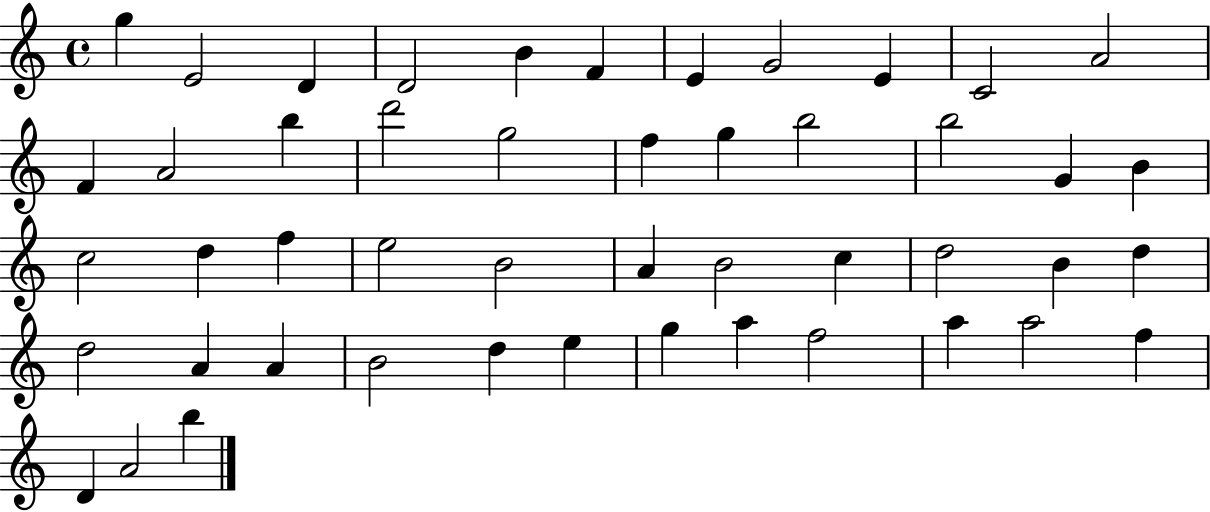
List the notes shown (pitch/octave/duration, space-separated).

G5/q E4/h D4/q D4/h B4/q F4/q E4/q G4/h E4/q C4/h A4/h F4/q A4/h B5/q D6/h G5/h F5/q G5/q B5/h B5/h G4/q B4/q C5/h D5/q F5/q E5/h B4/h A4/q B4/h C5/q D5/h B4/q D5/q D5/h A4/q A4/q B4/h D5/q E5/q G5/q A5/q F5/h A5/q A5/h F5/q D4/q A4/h B5/q